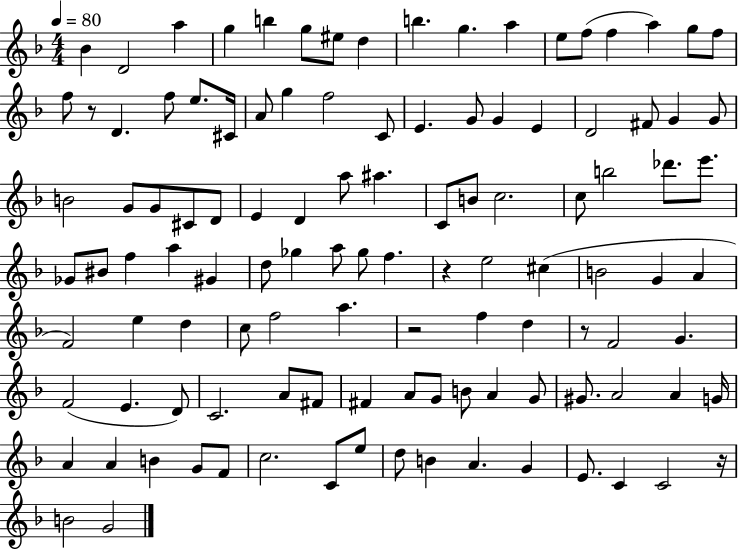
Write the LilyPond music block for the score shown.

{
  \clef treble
  \numericTimeSignature
  \time 4/4
  \key f \major
  \tempo 4 = 80
  bes'4 d'2 a''4 | g''4 b''4 g''8 eis''8 d''4 | b''4. g''4. a''4 | e''8 f''8( f''4 a''4) g''8 f''8 | \break f''8 r8 d'4. f''8 e''8. cis'16 | a'8 g''4 f''2 c'8 | e'4. g'8 g'4 e'4 | d'2 fis'8 g'4 g'8 | \break b'2 g'8 g'8 cis'8 d'8 | e'4 d'4 a''8 ais''4. | c'8 b'8 c''2. | c''8 b''2 des'''8. e'''8. | \break ges'8 bis'8 f''4 a''4 gis'4 | d''8 ges''4 a''8 ges''8 f''4. | r4 e''2 cis''4( | b'2 g'4 a'4 | \break f'2) e''4 d''4 | c''8 f''2 a''4. | r2 f''4 d''4 | r8 f'2 g'4. | \break f'2( e'4. d'8) | c'2. a'8 fis'8 | fis'4 a'8 g'8 b'8 a'4 g'8 | gis'8. a'2 a'4 g'16 | \break a'4 a'4 b'4 g'8 f'8 | c''2. c'8 e''8 | d''8 b'4 a'4. g'4 | e'8. c'4 c'2 r16 | \break b'2 g'2 | \bar "|."
}